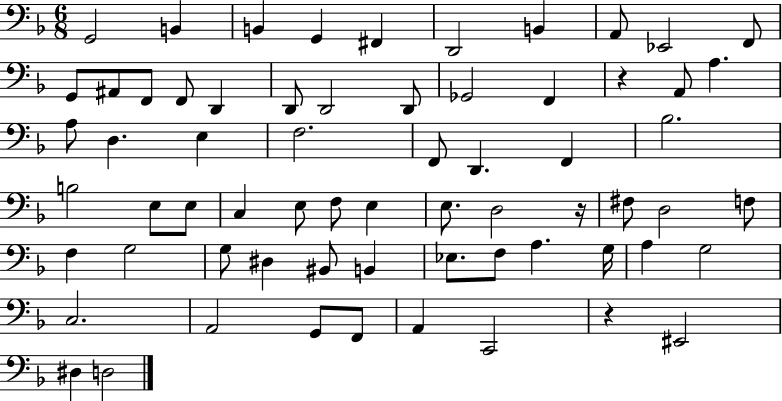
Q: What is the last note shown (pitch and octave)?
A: D3